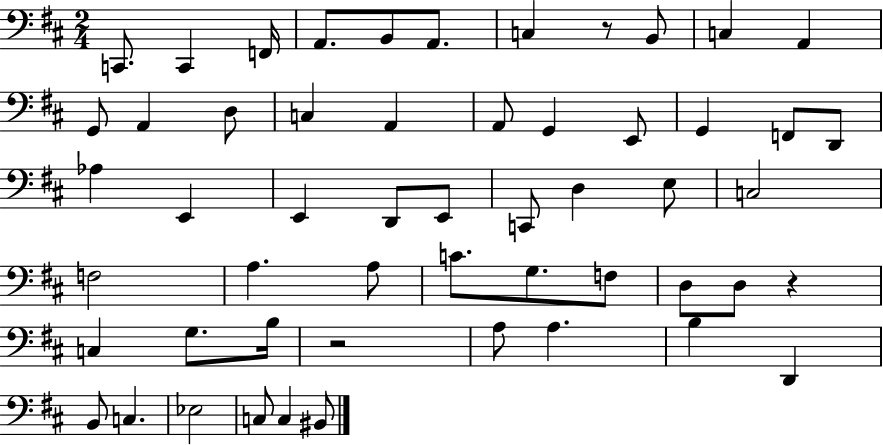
X:1
T:
M:2/4
L:1/8
K:D clef=bass
=C,,3/2 =C,,2 =F,,/2 | A,,3/2 B,, A,,3/2 | =C,2 z B,, | =C,2 A,,2 |
G,, A,,2 D, | =C,2 A,,2 | A,, G,,2 E,, | G,,2 =F,, D,, |
_A,2 E,,2 | E,,2 D,, E,, | =C,, D,2 E, | =C,4 |
=F,4 | A,3 A, | =C3/2 G,3/2 =F, | D, D, z2 |
=C,2 G,3/2 B,/2 | z4 | A, A,3 | B,2 D,,2 |
B,, =C,3 | _E,4 | =C, =C,2 ^B,, |]